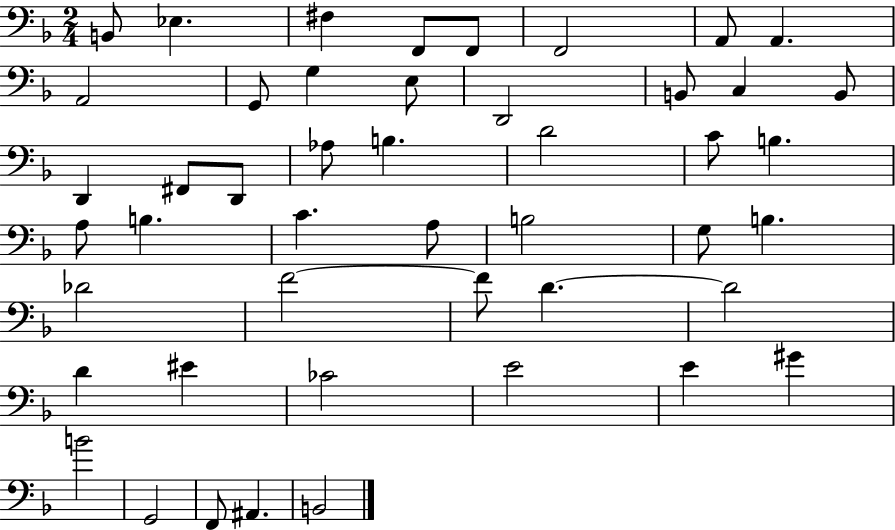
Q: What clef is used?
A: bass